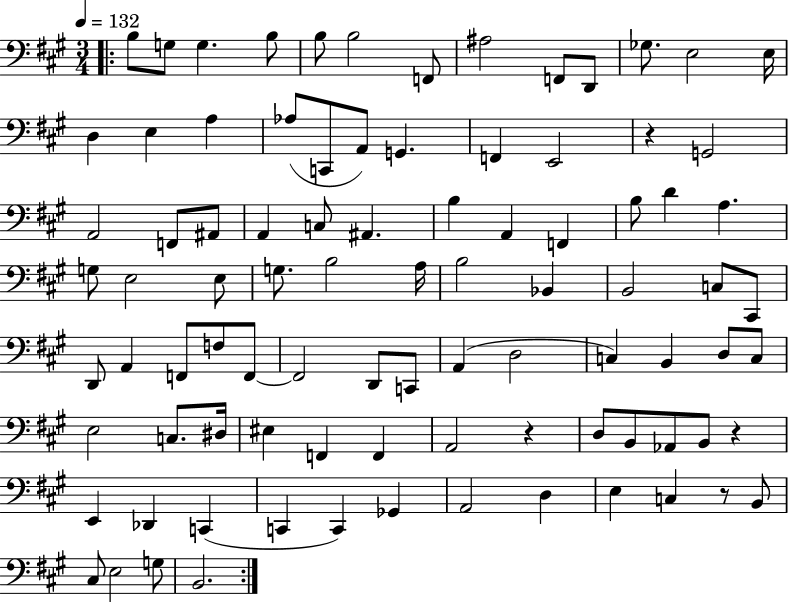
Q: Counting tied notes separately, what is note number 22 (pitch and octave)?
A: E2